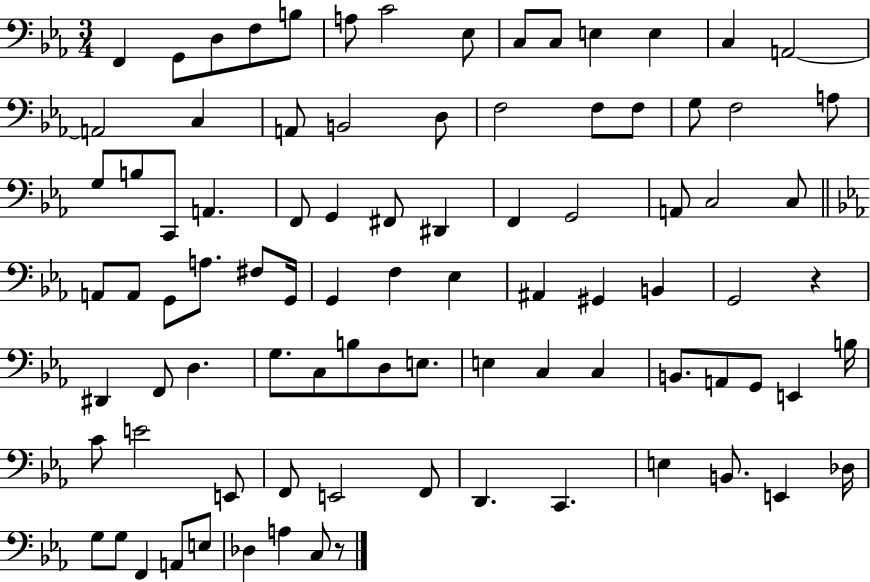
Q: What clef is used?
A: bass